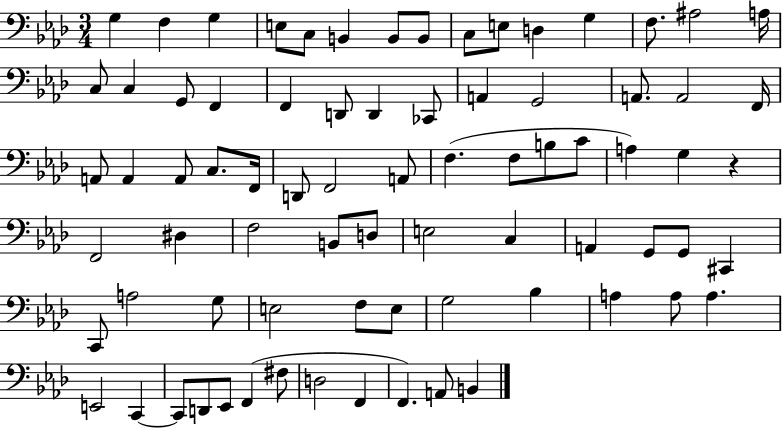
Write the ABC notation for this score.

X:1
T:
M:3/4
L:1/8
K:Ab clef=bass
G,2 F,2 G,2 | =E, C, =B,,2 =B,, =B,, | C, =E, =D,2 G,2 | F,3/2 ^A,4 =A,/2 |
C, C,2 G,, F,,2 | F,,2 =D,, =D,,2 _C,, | =A,,2 G,,4 | =A,,3/2 =A,,4 F,,/2 |
=A,, =A,,2 =A,, C,3/2 F,,/2 | =D,, F,,4 =A,, | (F,3 F, =B, C | =A,2) G,2 z2 |
F,,4 ^D,2 | F,4 =B,, =D, | =E,4 C,2 | =A,,2 G,, G,, ^C,,2 |
C,, =A,4 G, | =E,4 F, =E, | G,4 B,2 | =A,2 =A, =A,3 |
=E,,4 C,,2- | C,, =D,, E,, (F,,2 ^F, | =D,4 F,,2 | F,,3) =A,, =B,,2 |]